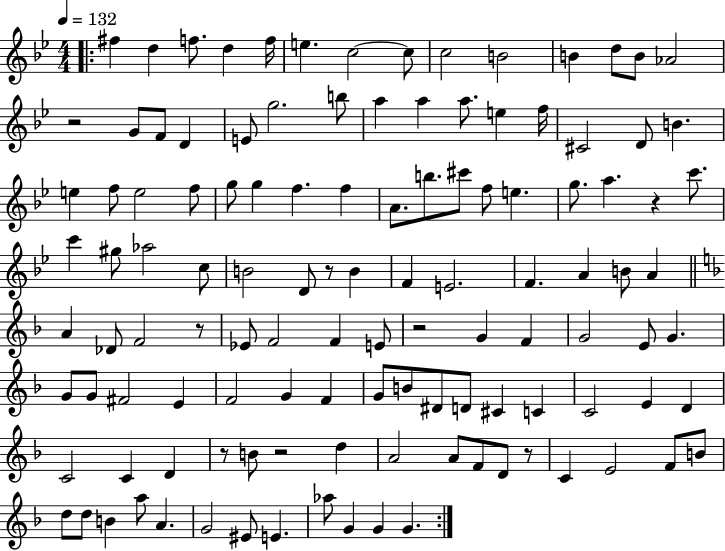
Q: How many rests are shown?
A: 8